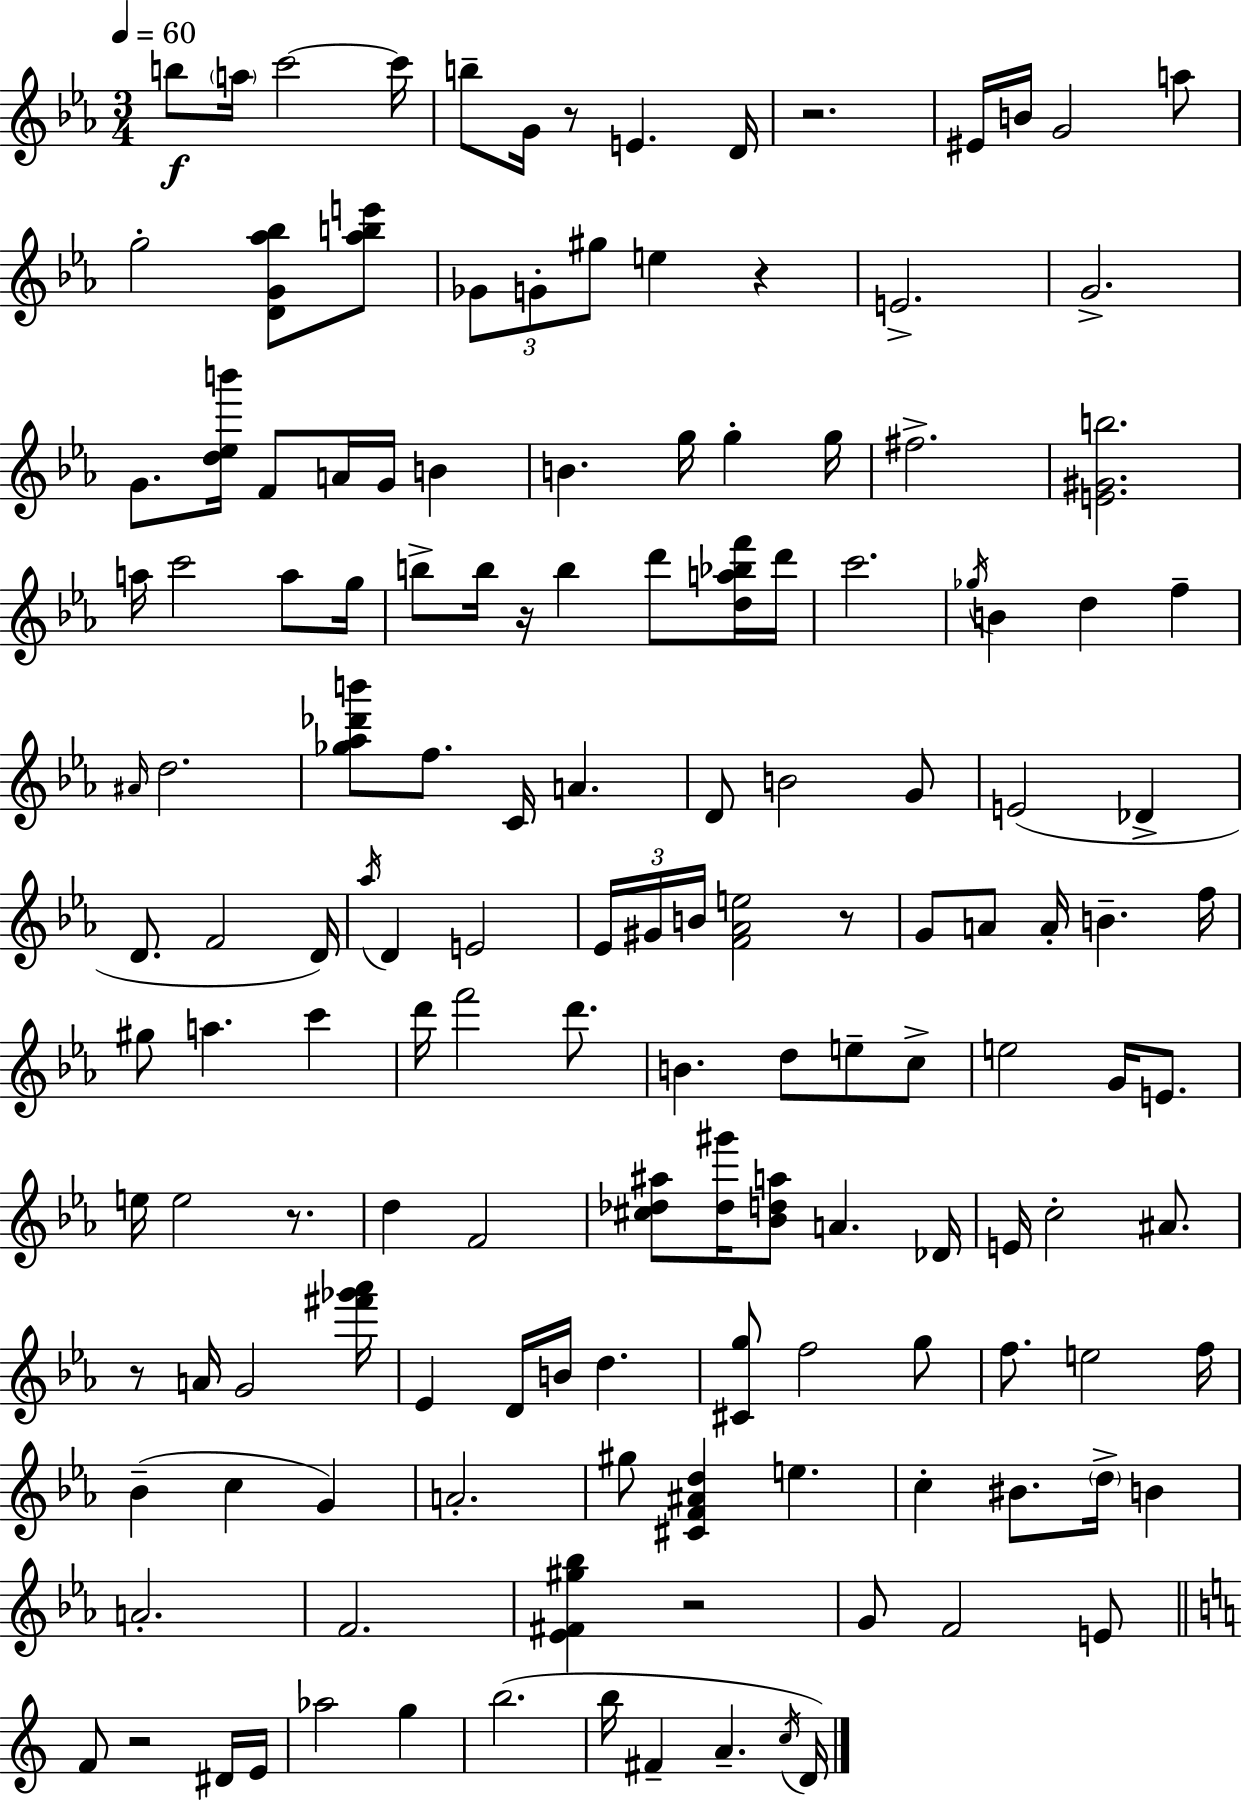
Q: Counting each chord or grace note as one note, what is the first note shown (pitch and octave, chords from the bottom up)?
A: B5